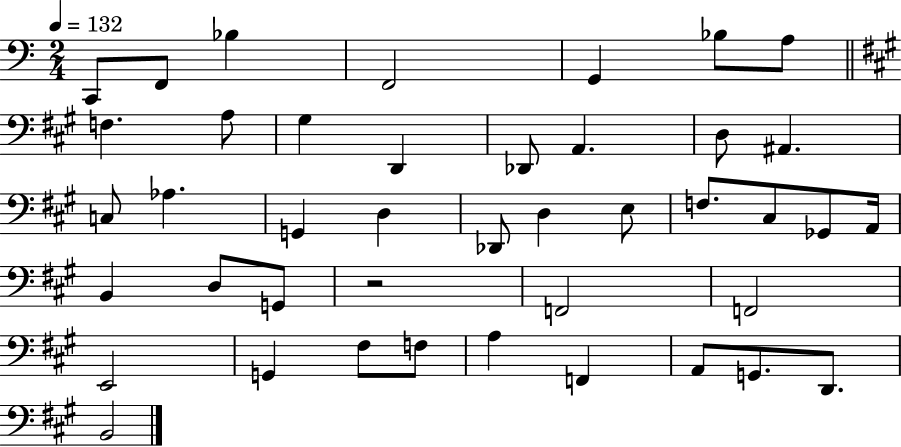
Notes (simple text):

C2/e F2/e Bb3/q F2/h G2/q Bb3/e A3/e F3/q. A3/e G#3/q D2/q Db2/e A2/q. D3/e A#2/q. C3/e Ab3/q. G2/q D3/q Db2/e D3/q E3/e F3/e. C#3/e Gb2/e A2/s B2/q D3/e G2/e R/h F2/h F2/h E2/h G2/q F#3/e F3/e A3/q F2/q A2/e G2/e. D2/e. B2/h